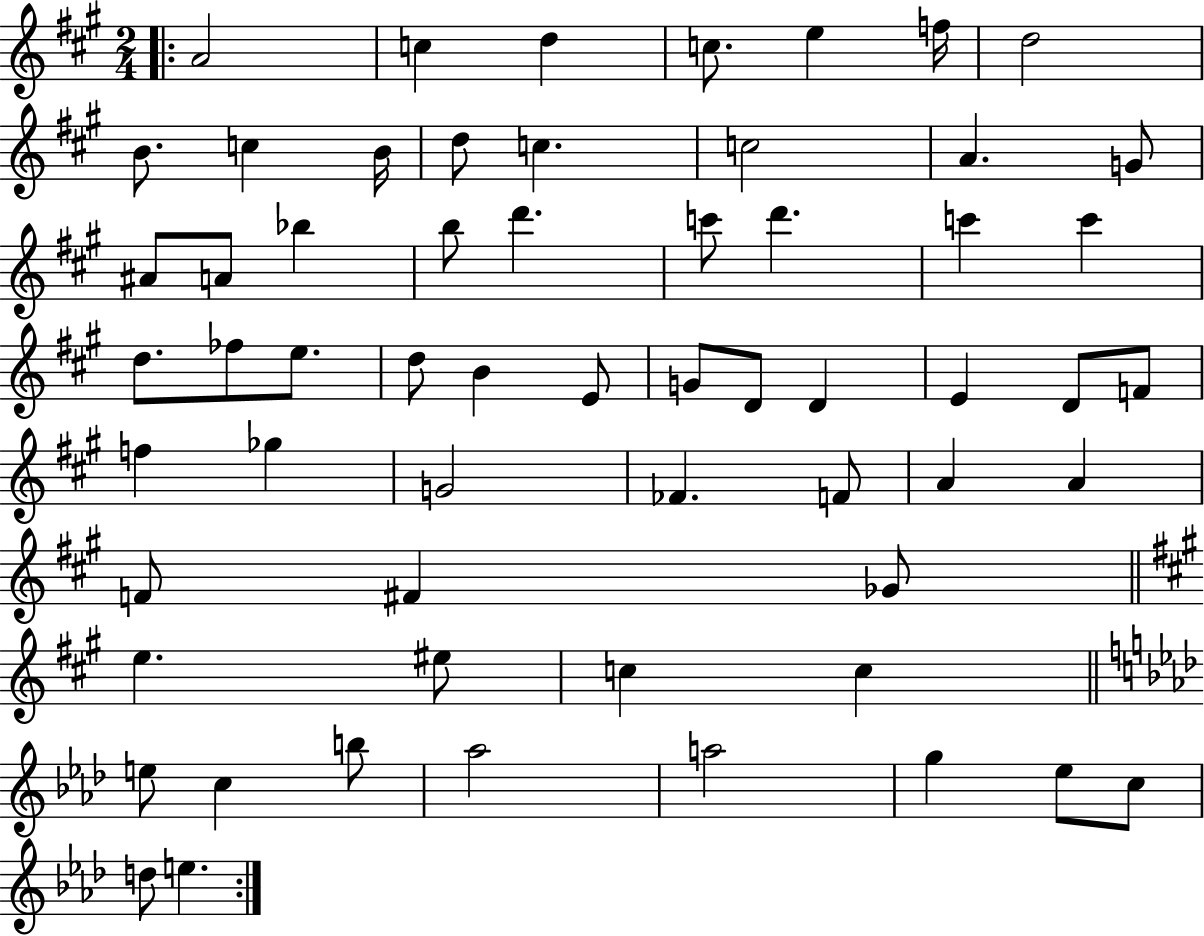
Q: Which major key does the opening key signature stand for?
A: A major